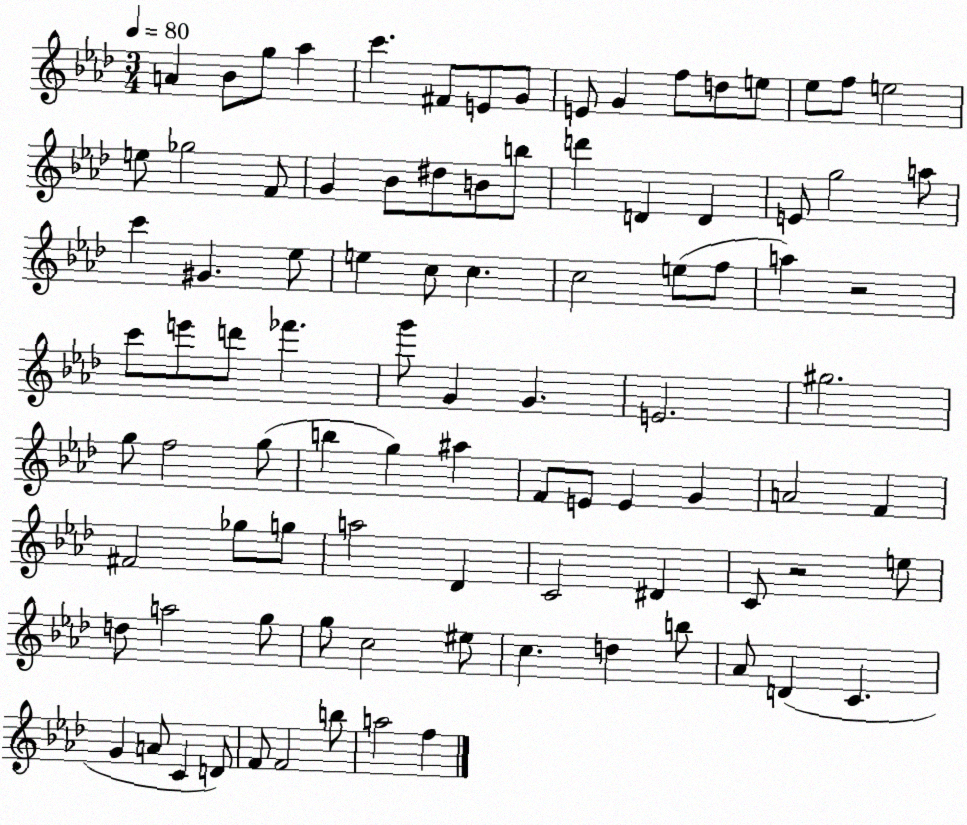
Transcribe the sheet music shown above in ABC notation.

X:1
T:
M:3/4
L:1/8
Q:1/4=80
K:Ab
=A2 B g _a2 | c'3 ^F =E G | =E G2 f =d =e | e f =e4 |
=e _g4 F | G2 B ^d =B =b | =d'2 =D2 =D2 | =E g4 =a |
c'2 ^G3 e | =e2 c c3 | c4 (=e f | =a2) z4 |
c' =e' =d' _f'3 | g' G2 G3 | =E6 | ^g6 |
g f4 (g | =b2 g2) ^a2 | F =E =E2 G2 | =A4 F2 |
^F4 _g =g | =a4 D2 | C4 ^D2 | C z4 =e |
=d =a4 g | g c4 ^e | c3 =d2 =b | A (=D2 C3 |
G2 =A C2 =D) | F F4 =b | =a4 f2 |]